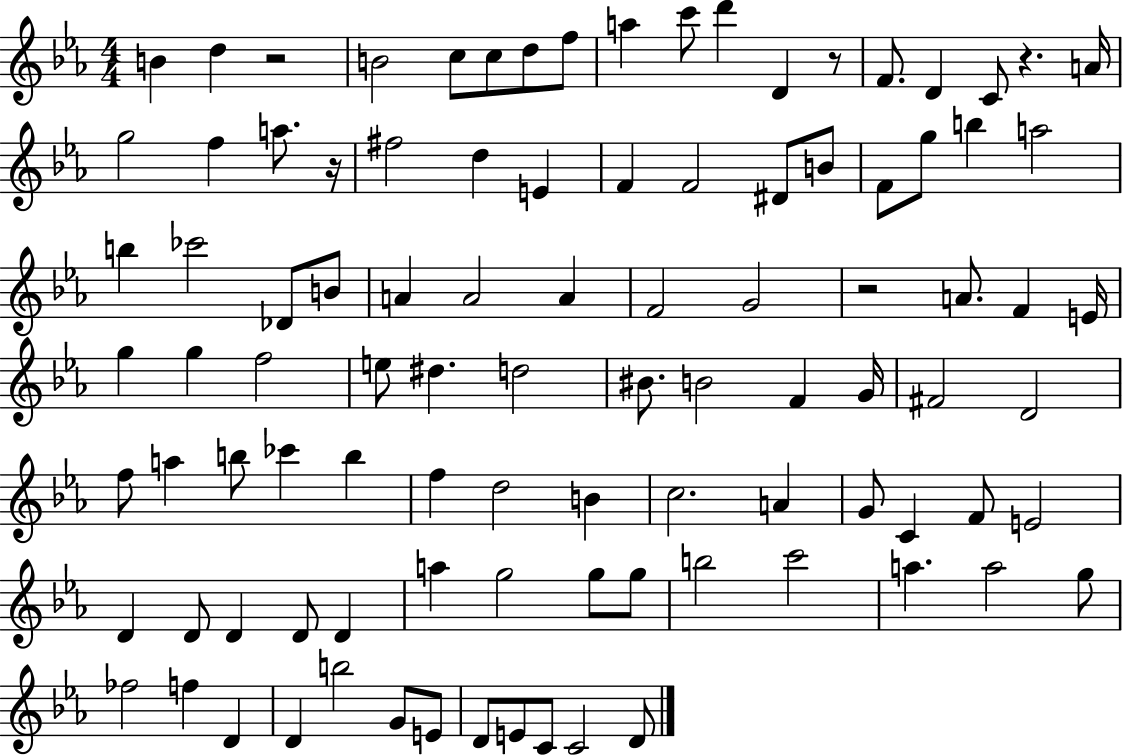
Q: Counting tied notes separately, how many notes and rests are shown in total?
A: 98